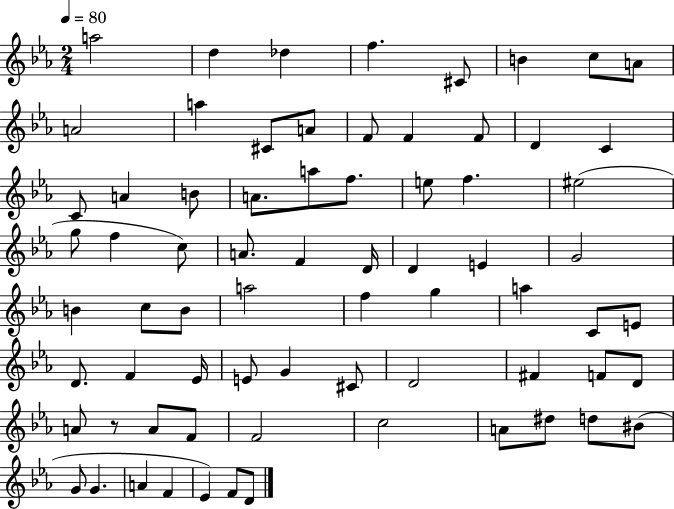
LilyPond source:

{
  \clef treble
  \numericTimeSignature
  \time 2/4
  \key ees \major
  \tempo 4 = 80
  a''2 | d''4 des''4 | f''4. cis'8 | b'4 c''8 a'8 | \break a'2 | a''4 cis'8 a'8 | f'8 f'4 f'8 | d'4 c'4 | \break c'8 a'4 b'8 | a'8. a''8 f''8. | e''8 f''4. | eis''2( | \break g''8 f''4 c''8) | a'8. f'4 d'16 | d'4 e'4 | g'2 | \break b'4 c''8 b'8 | a''2 | f''4 g''4 | a''4 c'8 e'8 | \break d'8. f'4 ees'16 | e'8 g'4 cis'8 | d'2 | fis'4 f'8 d'8 | \break a'8 r8 a'8 f'8 | f'2 | c''2 | a'8 dis''8 d''8 bis'8( | \break g'8 g'4. | a'4 f'4 | ees'4) f'8 d'8 | \bar "|."
}